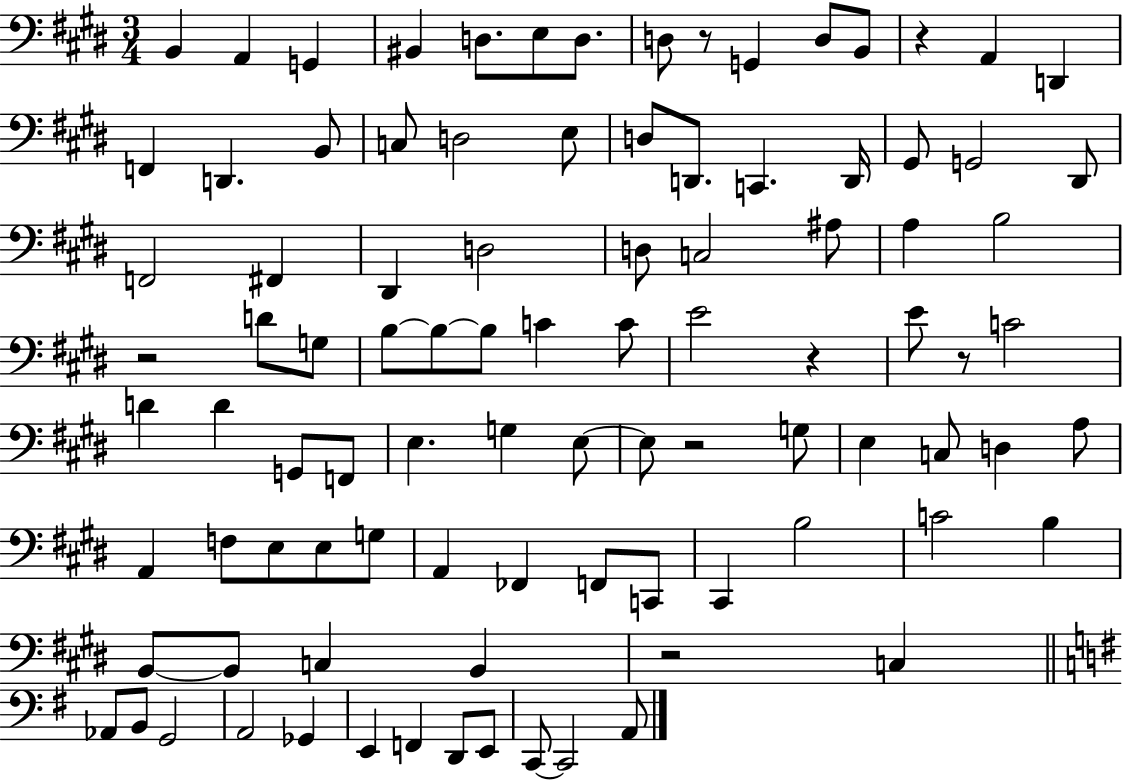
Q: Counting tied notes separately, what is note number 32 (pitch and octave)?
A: C3